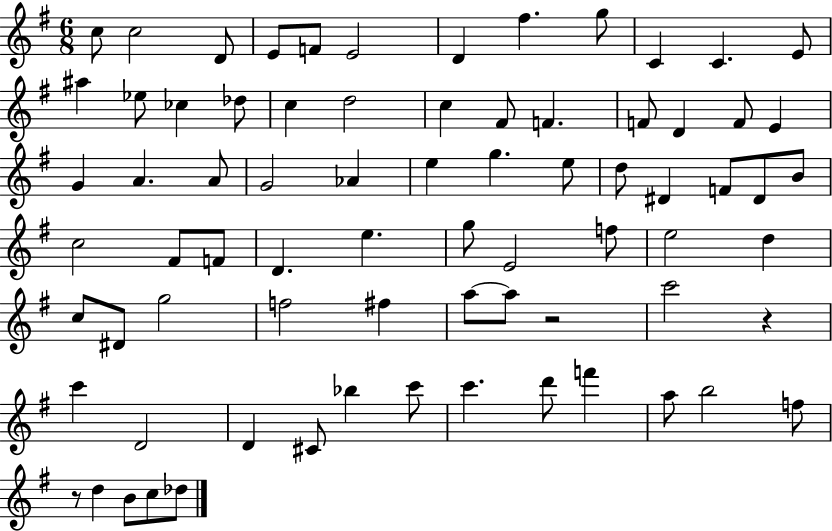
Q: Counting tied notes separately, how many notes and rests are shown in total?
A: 75